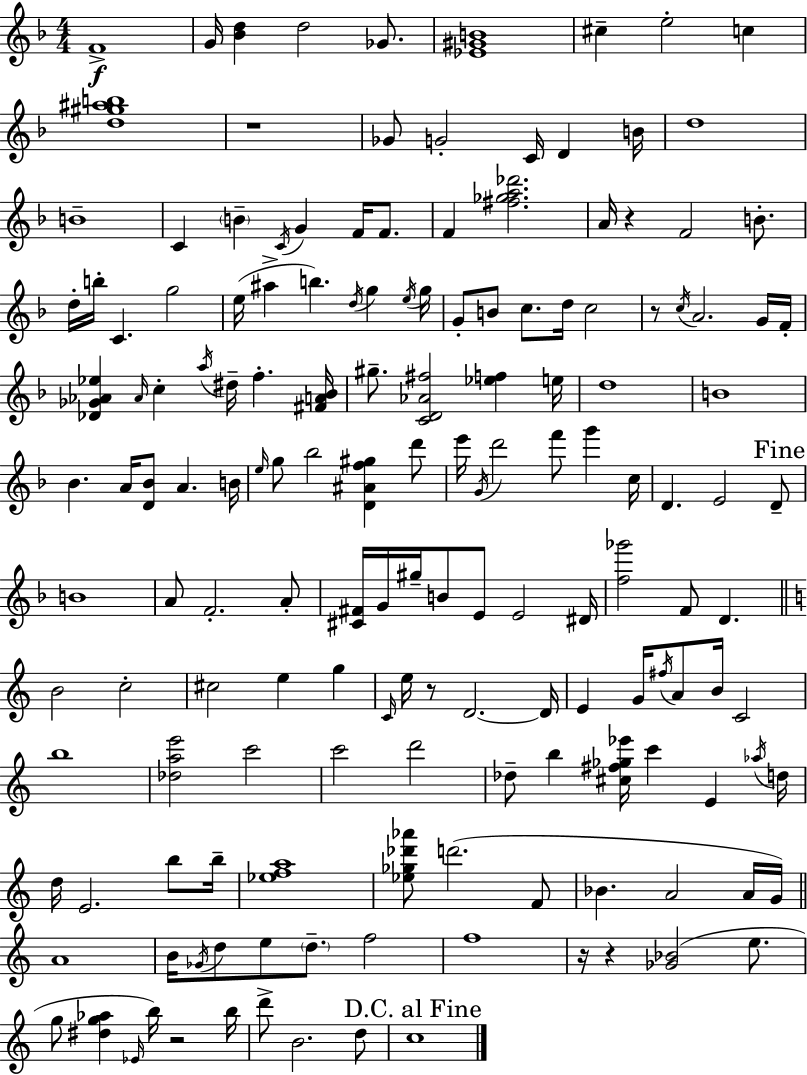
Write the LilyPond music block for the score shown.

{
  \clef treble
  \numericTimeSignature
  \time 4/4
  \key f \major
  f'1->\f | g'16 <bes' d''>4 d''2 ges'8. | <ees' gis' b'>1 | cis''4-- e''2-. c''4 | \break <d'' gis'' ais'' b''>1 | r1 | ges'8 g'2-. c'16 d'4 b'16 | d''1 | \break b'1-- | c'4 \parenthesize b'4-- \acciaccatura { c'16 } g'4 f'16 f'8. | f'4 <fis'' ges'' a'' des'''>2. | a'16 r4 f'2 b'8.-. | \break d''16-. b''16-. c'4. g''2 | e''16( ais''4-> b''4.) \acciaccatura { d''16 } g''4 \acciaccatura { e''16 } g''16 | g'8-. b'8 c''8. d''16 c''2 | r8 \acciaccatura { c''16 } a'2. g'16 f'16-. | \break <des' ges' aes' ees''>4 \grace { aes'16 } c''4-. \acciaccatura { a''16 } dis''16-- f''4.-. <fis' a' bes'>16 | gis''8.-- <c' d' aes' fis''>2 <ees'' f''>4 e''16 | d''1 | b'1 | \break bes'4. a'16 <d' bes'>8 a'4. b'16 | \grace { e''16 } g''8 bes''2 <d' ais' f'' gis''>4 d'''8 | e'''16 \acciaccatura { g'16 } d'''2 f'''8 g'''4 c''16 | d'4. e'2 d'8-- | \break \once \override Score.RehearsalMark.break-visibility = #begin-of-line-invisible \once \override Score.RehearsalMark.self-alignment-X = #RIGHT \mark "Fine" b'1 | a'8 f'2.-. a'8-. | <cis' fis'>16 g'16 gis''16-- b'8 e'8 e'2 dis'16 | <f'' ges'''>2 f'8 d'4. | \break \bar "||" \break \key a \minor b'2 c''2-. | cis''2 e''4 g''4 | \grace { c'16 } e''16 r8 d'2.~ d'16 | e'4 g'16 \acciaccatura { fis''16 } a'8 b'16 c'2 | \break b''1 | <des'' a'' e'''>2 c'''2 | c'''2 d'''2 | des''8-- b''4 <cis'' fis'' ges'' ees'''>16 c'''4 e'4 \acciaccatura { aes''16 } d''16 | \break d''16 e'2. b''8 b''16-- | <ees'' f'' a''>1 | <ees'' ges'' des''' aes'''>8 d'''2.( f'8 | bes'4. a'2 a'16 g'16) | \break \bar "||" \break \key a \minor a'1 | b'16 \acciaccatura { ges'16 } d''8 e''8 \parenthesize d''8.-- f''2 | f''1 | r16 r4 <ges' bes'>2( e''8. | \break g''8 <dis'' g'' aes''>4 \grace { ees'16 } b''16) r2 b''16 | d'''8-> b'2. d''8 | c''1 | \once \override Score.RehearsalMark.break-visibility = #begin-of-line-invisible \once \override Score.RehearsalMark.self-alignment-X = #RIGHT \mark "D.C. al Fine" \bar "|."
}